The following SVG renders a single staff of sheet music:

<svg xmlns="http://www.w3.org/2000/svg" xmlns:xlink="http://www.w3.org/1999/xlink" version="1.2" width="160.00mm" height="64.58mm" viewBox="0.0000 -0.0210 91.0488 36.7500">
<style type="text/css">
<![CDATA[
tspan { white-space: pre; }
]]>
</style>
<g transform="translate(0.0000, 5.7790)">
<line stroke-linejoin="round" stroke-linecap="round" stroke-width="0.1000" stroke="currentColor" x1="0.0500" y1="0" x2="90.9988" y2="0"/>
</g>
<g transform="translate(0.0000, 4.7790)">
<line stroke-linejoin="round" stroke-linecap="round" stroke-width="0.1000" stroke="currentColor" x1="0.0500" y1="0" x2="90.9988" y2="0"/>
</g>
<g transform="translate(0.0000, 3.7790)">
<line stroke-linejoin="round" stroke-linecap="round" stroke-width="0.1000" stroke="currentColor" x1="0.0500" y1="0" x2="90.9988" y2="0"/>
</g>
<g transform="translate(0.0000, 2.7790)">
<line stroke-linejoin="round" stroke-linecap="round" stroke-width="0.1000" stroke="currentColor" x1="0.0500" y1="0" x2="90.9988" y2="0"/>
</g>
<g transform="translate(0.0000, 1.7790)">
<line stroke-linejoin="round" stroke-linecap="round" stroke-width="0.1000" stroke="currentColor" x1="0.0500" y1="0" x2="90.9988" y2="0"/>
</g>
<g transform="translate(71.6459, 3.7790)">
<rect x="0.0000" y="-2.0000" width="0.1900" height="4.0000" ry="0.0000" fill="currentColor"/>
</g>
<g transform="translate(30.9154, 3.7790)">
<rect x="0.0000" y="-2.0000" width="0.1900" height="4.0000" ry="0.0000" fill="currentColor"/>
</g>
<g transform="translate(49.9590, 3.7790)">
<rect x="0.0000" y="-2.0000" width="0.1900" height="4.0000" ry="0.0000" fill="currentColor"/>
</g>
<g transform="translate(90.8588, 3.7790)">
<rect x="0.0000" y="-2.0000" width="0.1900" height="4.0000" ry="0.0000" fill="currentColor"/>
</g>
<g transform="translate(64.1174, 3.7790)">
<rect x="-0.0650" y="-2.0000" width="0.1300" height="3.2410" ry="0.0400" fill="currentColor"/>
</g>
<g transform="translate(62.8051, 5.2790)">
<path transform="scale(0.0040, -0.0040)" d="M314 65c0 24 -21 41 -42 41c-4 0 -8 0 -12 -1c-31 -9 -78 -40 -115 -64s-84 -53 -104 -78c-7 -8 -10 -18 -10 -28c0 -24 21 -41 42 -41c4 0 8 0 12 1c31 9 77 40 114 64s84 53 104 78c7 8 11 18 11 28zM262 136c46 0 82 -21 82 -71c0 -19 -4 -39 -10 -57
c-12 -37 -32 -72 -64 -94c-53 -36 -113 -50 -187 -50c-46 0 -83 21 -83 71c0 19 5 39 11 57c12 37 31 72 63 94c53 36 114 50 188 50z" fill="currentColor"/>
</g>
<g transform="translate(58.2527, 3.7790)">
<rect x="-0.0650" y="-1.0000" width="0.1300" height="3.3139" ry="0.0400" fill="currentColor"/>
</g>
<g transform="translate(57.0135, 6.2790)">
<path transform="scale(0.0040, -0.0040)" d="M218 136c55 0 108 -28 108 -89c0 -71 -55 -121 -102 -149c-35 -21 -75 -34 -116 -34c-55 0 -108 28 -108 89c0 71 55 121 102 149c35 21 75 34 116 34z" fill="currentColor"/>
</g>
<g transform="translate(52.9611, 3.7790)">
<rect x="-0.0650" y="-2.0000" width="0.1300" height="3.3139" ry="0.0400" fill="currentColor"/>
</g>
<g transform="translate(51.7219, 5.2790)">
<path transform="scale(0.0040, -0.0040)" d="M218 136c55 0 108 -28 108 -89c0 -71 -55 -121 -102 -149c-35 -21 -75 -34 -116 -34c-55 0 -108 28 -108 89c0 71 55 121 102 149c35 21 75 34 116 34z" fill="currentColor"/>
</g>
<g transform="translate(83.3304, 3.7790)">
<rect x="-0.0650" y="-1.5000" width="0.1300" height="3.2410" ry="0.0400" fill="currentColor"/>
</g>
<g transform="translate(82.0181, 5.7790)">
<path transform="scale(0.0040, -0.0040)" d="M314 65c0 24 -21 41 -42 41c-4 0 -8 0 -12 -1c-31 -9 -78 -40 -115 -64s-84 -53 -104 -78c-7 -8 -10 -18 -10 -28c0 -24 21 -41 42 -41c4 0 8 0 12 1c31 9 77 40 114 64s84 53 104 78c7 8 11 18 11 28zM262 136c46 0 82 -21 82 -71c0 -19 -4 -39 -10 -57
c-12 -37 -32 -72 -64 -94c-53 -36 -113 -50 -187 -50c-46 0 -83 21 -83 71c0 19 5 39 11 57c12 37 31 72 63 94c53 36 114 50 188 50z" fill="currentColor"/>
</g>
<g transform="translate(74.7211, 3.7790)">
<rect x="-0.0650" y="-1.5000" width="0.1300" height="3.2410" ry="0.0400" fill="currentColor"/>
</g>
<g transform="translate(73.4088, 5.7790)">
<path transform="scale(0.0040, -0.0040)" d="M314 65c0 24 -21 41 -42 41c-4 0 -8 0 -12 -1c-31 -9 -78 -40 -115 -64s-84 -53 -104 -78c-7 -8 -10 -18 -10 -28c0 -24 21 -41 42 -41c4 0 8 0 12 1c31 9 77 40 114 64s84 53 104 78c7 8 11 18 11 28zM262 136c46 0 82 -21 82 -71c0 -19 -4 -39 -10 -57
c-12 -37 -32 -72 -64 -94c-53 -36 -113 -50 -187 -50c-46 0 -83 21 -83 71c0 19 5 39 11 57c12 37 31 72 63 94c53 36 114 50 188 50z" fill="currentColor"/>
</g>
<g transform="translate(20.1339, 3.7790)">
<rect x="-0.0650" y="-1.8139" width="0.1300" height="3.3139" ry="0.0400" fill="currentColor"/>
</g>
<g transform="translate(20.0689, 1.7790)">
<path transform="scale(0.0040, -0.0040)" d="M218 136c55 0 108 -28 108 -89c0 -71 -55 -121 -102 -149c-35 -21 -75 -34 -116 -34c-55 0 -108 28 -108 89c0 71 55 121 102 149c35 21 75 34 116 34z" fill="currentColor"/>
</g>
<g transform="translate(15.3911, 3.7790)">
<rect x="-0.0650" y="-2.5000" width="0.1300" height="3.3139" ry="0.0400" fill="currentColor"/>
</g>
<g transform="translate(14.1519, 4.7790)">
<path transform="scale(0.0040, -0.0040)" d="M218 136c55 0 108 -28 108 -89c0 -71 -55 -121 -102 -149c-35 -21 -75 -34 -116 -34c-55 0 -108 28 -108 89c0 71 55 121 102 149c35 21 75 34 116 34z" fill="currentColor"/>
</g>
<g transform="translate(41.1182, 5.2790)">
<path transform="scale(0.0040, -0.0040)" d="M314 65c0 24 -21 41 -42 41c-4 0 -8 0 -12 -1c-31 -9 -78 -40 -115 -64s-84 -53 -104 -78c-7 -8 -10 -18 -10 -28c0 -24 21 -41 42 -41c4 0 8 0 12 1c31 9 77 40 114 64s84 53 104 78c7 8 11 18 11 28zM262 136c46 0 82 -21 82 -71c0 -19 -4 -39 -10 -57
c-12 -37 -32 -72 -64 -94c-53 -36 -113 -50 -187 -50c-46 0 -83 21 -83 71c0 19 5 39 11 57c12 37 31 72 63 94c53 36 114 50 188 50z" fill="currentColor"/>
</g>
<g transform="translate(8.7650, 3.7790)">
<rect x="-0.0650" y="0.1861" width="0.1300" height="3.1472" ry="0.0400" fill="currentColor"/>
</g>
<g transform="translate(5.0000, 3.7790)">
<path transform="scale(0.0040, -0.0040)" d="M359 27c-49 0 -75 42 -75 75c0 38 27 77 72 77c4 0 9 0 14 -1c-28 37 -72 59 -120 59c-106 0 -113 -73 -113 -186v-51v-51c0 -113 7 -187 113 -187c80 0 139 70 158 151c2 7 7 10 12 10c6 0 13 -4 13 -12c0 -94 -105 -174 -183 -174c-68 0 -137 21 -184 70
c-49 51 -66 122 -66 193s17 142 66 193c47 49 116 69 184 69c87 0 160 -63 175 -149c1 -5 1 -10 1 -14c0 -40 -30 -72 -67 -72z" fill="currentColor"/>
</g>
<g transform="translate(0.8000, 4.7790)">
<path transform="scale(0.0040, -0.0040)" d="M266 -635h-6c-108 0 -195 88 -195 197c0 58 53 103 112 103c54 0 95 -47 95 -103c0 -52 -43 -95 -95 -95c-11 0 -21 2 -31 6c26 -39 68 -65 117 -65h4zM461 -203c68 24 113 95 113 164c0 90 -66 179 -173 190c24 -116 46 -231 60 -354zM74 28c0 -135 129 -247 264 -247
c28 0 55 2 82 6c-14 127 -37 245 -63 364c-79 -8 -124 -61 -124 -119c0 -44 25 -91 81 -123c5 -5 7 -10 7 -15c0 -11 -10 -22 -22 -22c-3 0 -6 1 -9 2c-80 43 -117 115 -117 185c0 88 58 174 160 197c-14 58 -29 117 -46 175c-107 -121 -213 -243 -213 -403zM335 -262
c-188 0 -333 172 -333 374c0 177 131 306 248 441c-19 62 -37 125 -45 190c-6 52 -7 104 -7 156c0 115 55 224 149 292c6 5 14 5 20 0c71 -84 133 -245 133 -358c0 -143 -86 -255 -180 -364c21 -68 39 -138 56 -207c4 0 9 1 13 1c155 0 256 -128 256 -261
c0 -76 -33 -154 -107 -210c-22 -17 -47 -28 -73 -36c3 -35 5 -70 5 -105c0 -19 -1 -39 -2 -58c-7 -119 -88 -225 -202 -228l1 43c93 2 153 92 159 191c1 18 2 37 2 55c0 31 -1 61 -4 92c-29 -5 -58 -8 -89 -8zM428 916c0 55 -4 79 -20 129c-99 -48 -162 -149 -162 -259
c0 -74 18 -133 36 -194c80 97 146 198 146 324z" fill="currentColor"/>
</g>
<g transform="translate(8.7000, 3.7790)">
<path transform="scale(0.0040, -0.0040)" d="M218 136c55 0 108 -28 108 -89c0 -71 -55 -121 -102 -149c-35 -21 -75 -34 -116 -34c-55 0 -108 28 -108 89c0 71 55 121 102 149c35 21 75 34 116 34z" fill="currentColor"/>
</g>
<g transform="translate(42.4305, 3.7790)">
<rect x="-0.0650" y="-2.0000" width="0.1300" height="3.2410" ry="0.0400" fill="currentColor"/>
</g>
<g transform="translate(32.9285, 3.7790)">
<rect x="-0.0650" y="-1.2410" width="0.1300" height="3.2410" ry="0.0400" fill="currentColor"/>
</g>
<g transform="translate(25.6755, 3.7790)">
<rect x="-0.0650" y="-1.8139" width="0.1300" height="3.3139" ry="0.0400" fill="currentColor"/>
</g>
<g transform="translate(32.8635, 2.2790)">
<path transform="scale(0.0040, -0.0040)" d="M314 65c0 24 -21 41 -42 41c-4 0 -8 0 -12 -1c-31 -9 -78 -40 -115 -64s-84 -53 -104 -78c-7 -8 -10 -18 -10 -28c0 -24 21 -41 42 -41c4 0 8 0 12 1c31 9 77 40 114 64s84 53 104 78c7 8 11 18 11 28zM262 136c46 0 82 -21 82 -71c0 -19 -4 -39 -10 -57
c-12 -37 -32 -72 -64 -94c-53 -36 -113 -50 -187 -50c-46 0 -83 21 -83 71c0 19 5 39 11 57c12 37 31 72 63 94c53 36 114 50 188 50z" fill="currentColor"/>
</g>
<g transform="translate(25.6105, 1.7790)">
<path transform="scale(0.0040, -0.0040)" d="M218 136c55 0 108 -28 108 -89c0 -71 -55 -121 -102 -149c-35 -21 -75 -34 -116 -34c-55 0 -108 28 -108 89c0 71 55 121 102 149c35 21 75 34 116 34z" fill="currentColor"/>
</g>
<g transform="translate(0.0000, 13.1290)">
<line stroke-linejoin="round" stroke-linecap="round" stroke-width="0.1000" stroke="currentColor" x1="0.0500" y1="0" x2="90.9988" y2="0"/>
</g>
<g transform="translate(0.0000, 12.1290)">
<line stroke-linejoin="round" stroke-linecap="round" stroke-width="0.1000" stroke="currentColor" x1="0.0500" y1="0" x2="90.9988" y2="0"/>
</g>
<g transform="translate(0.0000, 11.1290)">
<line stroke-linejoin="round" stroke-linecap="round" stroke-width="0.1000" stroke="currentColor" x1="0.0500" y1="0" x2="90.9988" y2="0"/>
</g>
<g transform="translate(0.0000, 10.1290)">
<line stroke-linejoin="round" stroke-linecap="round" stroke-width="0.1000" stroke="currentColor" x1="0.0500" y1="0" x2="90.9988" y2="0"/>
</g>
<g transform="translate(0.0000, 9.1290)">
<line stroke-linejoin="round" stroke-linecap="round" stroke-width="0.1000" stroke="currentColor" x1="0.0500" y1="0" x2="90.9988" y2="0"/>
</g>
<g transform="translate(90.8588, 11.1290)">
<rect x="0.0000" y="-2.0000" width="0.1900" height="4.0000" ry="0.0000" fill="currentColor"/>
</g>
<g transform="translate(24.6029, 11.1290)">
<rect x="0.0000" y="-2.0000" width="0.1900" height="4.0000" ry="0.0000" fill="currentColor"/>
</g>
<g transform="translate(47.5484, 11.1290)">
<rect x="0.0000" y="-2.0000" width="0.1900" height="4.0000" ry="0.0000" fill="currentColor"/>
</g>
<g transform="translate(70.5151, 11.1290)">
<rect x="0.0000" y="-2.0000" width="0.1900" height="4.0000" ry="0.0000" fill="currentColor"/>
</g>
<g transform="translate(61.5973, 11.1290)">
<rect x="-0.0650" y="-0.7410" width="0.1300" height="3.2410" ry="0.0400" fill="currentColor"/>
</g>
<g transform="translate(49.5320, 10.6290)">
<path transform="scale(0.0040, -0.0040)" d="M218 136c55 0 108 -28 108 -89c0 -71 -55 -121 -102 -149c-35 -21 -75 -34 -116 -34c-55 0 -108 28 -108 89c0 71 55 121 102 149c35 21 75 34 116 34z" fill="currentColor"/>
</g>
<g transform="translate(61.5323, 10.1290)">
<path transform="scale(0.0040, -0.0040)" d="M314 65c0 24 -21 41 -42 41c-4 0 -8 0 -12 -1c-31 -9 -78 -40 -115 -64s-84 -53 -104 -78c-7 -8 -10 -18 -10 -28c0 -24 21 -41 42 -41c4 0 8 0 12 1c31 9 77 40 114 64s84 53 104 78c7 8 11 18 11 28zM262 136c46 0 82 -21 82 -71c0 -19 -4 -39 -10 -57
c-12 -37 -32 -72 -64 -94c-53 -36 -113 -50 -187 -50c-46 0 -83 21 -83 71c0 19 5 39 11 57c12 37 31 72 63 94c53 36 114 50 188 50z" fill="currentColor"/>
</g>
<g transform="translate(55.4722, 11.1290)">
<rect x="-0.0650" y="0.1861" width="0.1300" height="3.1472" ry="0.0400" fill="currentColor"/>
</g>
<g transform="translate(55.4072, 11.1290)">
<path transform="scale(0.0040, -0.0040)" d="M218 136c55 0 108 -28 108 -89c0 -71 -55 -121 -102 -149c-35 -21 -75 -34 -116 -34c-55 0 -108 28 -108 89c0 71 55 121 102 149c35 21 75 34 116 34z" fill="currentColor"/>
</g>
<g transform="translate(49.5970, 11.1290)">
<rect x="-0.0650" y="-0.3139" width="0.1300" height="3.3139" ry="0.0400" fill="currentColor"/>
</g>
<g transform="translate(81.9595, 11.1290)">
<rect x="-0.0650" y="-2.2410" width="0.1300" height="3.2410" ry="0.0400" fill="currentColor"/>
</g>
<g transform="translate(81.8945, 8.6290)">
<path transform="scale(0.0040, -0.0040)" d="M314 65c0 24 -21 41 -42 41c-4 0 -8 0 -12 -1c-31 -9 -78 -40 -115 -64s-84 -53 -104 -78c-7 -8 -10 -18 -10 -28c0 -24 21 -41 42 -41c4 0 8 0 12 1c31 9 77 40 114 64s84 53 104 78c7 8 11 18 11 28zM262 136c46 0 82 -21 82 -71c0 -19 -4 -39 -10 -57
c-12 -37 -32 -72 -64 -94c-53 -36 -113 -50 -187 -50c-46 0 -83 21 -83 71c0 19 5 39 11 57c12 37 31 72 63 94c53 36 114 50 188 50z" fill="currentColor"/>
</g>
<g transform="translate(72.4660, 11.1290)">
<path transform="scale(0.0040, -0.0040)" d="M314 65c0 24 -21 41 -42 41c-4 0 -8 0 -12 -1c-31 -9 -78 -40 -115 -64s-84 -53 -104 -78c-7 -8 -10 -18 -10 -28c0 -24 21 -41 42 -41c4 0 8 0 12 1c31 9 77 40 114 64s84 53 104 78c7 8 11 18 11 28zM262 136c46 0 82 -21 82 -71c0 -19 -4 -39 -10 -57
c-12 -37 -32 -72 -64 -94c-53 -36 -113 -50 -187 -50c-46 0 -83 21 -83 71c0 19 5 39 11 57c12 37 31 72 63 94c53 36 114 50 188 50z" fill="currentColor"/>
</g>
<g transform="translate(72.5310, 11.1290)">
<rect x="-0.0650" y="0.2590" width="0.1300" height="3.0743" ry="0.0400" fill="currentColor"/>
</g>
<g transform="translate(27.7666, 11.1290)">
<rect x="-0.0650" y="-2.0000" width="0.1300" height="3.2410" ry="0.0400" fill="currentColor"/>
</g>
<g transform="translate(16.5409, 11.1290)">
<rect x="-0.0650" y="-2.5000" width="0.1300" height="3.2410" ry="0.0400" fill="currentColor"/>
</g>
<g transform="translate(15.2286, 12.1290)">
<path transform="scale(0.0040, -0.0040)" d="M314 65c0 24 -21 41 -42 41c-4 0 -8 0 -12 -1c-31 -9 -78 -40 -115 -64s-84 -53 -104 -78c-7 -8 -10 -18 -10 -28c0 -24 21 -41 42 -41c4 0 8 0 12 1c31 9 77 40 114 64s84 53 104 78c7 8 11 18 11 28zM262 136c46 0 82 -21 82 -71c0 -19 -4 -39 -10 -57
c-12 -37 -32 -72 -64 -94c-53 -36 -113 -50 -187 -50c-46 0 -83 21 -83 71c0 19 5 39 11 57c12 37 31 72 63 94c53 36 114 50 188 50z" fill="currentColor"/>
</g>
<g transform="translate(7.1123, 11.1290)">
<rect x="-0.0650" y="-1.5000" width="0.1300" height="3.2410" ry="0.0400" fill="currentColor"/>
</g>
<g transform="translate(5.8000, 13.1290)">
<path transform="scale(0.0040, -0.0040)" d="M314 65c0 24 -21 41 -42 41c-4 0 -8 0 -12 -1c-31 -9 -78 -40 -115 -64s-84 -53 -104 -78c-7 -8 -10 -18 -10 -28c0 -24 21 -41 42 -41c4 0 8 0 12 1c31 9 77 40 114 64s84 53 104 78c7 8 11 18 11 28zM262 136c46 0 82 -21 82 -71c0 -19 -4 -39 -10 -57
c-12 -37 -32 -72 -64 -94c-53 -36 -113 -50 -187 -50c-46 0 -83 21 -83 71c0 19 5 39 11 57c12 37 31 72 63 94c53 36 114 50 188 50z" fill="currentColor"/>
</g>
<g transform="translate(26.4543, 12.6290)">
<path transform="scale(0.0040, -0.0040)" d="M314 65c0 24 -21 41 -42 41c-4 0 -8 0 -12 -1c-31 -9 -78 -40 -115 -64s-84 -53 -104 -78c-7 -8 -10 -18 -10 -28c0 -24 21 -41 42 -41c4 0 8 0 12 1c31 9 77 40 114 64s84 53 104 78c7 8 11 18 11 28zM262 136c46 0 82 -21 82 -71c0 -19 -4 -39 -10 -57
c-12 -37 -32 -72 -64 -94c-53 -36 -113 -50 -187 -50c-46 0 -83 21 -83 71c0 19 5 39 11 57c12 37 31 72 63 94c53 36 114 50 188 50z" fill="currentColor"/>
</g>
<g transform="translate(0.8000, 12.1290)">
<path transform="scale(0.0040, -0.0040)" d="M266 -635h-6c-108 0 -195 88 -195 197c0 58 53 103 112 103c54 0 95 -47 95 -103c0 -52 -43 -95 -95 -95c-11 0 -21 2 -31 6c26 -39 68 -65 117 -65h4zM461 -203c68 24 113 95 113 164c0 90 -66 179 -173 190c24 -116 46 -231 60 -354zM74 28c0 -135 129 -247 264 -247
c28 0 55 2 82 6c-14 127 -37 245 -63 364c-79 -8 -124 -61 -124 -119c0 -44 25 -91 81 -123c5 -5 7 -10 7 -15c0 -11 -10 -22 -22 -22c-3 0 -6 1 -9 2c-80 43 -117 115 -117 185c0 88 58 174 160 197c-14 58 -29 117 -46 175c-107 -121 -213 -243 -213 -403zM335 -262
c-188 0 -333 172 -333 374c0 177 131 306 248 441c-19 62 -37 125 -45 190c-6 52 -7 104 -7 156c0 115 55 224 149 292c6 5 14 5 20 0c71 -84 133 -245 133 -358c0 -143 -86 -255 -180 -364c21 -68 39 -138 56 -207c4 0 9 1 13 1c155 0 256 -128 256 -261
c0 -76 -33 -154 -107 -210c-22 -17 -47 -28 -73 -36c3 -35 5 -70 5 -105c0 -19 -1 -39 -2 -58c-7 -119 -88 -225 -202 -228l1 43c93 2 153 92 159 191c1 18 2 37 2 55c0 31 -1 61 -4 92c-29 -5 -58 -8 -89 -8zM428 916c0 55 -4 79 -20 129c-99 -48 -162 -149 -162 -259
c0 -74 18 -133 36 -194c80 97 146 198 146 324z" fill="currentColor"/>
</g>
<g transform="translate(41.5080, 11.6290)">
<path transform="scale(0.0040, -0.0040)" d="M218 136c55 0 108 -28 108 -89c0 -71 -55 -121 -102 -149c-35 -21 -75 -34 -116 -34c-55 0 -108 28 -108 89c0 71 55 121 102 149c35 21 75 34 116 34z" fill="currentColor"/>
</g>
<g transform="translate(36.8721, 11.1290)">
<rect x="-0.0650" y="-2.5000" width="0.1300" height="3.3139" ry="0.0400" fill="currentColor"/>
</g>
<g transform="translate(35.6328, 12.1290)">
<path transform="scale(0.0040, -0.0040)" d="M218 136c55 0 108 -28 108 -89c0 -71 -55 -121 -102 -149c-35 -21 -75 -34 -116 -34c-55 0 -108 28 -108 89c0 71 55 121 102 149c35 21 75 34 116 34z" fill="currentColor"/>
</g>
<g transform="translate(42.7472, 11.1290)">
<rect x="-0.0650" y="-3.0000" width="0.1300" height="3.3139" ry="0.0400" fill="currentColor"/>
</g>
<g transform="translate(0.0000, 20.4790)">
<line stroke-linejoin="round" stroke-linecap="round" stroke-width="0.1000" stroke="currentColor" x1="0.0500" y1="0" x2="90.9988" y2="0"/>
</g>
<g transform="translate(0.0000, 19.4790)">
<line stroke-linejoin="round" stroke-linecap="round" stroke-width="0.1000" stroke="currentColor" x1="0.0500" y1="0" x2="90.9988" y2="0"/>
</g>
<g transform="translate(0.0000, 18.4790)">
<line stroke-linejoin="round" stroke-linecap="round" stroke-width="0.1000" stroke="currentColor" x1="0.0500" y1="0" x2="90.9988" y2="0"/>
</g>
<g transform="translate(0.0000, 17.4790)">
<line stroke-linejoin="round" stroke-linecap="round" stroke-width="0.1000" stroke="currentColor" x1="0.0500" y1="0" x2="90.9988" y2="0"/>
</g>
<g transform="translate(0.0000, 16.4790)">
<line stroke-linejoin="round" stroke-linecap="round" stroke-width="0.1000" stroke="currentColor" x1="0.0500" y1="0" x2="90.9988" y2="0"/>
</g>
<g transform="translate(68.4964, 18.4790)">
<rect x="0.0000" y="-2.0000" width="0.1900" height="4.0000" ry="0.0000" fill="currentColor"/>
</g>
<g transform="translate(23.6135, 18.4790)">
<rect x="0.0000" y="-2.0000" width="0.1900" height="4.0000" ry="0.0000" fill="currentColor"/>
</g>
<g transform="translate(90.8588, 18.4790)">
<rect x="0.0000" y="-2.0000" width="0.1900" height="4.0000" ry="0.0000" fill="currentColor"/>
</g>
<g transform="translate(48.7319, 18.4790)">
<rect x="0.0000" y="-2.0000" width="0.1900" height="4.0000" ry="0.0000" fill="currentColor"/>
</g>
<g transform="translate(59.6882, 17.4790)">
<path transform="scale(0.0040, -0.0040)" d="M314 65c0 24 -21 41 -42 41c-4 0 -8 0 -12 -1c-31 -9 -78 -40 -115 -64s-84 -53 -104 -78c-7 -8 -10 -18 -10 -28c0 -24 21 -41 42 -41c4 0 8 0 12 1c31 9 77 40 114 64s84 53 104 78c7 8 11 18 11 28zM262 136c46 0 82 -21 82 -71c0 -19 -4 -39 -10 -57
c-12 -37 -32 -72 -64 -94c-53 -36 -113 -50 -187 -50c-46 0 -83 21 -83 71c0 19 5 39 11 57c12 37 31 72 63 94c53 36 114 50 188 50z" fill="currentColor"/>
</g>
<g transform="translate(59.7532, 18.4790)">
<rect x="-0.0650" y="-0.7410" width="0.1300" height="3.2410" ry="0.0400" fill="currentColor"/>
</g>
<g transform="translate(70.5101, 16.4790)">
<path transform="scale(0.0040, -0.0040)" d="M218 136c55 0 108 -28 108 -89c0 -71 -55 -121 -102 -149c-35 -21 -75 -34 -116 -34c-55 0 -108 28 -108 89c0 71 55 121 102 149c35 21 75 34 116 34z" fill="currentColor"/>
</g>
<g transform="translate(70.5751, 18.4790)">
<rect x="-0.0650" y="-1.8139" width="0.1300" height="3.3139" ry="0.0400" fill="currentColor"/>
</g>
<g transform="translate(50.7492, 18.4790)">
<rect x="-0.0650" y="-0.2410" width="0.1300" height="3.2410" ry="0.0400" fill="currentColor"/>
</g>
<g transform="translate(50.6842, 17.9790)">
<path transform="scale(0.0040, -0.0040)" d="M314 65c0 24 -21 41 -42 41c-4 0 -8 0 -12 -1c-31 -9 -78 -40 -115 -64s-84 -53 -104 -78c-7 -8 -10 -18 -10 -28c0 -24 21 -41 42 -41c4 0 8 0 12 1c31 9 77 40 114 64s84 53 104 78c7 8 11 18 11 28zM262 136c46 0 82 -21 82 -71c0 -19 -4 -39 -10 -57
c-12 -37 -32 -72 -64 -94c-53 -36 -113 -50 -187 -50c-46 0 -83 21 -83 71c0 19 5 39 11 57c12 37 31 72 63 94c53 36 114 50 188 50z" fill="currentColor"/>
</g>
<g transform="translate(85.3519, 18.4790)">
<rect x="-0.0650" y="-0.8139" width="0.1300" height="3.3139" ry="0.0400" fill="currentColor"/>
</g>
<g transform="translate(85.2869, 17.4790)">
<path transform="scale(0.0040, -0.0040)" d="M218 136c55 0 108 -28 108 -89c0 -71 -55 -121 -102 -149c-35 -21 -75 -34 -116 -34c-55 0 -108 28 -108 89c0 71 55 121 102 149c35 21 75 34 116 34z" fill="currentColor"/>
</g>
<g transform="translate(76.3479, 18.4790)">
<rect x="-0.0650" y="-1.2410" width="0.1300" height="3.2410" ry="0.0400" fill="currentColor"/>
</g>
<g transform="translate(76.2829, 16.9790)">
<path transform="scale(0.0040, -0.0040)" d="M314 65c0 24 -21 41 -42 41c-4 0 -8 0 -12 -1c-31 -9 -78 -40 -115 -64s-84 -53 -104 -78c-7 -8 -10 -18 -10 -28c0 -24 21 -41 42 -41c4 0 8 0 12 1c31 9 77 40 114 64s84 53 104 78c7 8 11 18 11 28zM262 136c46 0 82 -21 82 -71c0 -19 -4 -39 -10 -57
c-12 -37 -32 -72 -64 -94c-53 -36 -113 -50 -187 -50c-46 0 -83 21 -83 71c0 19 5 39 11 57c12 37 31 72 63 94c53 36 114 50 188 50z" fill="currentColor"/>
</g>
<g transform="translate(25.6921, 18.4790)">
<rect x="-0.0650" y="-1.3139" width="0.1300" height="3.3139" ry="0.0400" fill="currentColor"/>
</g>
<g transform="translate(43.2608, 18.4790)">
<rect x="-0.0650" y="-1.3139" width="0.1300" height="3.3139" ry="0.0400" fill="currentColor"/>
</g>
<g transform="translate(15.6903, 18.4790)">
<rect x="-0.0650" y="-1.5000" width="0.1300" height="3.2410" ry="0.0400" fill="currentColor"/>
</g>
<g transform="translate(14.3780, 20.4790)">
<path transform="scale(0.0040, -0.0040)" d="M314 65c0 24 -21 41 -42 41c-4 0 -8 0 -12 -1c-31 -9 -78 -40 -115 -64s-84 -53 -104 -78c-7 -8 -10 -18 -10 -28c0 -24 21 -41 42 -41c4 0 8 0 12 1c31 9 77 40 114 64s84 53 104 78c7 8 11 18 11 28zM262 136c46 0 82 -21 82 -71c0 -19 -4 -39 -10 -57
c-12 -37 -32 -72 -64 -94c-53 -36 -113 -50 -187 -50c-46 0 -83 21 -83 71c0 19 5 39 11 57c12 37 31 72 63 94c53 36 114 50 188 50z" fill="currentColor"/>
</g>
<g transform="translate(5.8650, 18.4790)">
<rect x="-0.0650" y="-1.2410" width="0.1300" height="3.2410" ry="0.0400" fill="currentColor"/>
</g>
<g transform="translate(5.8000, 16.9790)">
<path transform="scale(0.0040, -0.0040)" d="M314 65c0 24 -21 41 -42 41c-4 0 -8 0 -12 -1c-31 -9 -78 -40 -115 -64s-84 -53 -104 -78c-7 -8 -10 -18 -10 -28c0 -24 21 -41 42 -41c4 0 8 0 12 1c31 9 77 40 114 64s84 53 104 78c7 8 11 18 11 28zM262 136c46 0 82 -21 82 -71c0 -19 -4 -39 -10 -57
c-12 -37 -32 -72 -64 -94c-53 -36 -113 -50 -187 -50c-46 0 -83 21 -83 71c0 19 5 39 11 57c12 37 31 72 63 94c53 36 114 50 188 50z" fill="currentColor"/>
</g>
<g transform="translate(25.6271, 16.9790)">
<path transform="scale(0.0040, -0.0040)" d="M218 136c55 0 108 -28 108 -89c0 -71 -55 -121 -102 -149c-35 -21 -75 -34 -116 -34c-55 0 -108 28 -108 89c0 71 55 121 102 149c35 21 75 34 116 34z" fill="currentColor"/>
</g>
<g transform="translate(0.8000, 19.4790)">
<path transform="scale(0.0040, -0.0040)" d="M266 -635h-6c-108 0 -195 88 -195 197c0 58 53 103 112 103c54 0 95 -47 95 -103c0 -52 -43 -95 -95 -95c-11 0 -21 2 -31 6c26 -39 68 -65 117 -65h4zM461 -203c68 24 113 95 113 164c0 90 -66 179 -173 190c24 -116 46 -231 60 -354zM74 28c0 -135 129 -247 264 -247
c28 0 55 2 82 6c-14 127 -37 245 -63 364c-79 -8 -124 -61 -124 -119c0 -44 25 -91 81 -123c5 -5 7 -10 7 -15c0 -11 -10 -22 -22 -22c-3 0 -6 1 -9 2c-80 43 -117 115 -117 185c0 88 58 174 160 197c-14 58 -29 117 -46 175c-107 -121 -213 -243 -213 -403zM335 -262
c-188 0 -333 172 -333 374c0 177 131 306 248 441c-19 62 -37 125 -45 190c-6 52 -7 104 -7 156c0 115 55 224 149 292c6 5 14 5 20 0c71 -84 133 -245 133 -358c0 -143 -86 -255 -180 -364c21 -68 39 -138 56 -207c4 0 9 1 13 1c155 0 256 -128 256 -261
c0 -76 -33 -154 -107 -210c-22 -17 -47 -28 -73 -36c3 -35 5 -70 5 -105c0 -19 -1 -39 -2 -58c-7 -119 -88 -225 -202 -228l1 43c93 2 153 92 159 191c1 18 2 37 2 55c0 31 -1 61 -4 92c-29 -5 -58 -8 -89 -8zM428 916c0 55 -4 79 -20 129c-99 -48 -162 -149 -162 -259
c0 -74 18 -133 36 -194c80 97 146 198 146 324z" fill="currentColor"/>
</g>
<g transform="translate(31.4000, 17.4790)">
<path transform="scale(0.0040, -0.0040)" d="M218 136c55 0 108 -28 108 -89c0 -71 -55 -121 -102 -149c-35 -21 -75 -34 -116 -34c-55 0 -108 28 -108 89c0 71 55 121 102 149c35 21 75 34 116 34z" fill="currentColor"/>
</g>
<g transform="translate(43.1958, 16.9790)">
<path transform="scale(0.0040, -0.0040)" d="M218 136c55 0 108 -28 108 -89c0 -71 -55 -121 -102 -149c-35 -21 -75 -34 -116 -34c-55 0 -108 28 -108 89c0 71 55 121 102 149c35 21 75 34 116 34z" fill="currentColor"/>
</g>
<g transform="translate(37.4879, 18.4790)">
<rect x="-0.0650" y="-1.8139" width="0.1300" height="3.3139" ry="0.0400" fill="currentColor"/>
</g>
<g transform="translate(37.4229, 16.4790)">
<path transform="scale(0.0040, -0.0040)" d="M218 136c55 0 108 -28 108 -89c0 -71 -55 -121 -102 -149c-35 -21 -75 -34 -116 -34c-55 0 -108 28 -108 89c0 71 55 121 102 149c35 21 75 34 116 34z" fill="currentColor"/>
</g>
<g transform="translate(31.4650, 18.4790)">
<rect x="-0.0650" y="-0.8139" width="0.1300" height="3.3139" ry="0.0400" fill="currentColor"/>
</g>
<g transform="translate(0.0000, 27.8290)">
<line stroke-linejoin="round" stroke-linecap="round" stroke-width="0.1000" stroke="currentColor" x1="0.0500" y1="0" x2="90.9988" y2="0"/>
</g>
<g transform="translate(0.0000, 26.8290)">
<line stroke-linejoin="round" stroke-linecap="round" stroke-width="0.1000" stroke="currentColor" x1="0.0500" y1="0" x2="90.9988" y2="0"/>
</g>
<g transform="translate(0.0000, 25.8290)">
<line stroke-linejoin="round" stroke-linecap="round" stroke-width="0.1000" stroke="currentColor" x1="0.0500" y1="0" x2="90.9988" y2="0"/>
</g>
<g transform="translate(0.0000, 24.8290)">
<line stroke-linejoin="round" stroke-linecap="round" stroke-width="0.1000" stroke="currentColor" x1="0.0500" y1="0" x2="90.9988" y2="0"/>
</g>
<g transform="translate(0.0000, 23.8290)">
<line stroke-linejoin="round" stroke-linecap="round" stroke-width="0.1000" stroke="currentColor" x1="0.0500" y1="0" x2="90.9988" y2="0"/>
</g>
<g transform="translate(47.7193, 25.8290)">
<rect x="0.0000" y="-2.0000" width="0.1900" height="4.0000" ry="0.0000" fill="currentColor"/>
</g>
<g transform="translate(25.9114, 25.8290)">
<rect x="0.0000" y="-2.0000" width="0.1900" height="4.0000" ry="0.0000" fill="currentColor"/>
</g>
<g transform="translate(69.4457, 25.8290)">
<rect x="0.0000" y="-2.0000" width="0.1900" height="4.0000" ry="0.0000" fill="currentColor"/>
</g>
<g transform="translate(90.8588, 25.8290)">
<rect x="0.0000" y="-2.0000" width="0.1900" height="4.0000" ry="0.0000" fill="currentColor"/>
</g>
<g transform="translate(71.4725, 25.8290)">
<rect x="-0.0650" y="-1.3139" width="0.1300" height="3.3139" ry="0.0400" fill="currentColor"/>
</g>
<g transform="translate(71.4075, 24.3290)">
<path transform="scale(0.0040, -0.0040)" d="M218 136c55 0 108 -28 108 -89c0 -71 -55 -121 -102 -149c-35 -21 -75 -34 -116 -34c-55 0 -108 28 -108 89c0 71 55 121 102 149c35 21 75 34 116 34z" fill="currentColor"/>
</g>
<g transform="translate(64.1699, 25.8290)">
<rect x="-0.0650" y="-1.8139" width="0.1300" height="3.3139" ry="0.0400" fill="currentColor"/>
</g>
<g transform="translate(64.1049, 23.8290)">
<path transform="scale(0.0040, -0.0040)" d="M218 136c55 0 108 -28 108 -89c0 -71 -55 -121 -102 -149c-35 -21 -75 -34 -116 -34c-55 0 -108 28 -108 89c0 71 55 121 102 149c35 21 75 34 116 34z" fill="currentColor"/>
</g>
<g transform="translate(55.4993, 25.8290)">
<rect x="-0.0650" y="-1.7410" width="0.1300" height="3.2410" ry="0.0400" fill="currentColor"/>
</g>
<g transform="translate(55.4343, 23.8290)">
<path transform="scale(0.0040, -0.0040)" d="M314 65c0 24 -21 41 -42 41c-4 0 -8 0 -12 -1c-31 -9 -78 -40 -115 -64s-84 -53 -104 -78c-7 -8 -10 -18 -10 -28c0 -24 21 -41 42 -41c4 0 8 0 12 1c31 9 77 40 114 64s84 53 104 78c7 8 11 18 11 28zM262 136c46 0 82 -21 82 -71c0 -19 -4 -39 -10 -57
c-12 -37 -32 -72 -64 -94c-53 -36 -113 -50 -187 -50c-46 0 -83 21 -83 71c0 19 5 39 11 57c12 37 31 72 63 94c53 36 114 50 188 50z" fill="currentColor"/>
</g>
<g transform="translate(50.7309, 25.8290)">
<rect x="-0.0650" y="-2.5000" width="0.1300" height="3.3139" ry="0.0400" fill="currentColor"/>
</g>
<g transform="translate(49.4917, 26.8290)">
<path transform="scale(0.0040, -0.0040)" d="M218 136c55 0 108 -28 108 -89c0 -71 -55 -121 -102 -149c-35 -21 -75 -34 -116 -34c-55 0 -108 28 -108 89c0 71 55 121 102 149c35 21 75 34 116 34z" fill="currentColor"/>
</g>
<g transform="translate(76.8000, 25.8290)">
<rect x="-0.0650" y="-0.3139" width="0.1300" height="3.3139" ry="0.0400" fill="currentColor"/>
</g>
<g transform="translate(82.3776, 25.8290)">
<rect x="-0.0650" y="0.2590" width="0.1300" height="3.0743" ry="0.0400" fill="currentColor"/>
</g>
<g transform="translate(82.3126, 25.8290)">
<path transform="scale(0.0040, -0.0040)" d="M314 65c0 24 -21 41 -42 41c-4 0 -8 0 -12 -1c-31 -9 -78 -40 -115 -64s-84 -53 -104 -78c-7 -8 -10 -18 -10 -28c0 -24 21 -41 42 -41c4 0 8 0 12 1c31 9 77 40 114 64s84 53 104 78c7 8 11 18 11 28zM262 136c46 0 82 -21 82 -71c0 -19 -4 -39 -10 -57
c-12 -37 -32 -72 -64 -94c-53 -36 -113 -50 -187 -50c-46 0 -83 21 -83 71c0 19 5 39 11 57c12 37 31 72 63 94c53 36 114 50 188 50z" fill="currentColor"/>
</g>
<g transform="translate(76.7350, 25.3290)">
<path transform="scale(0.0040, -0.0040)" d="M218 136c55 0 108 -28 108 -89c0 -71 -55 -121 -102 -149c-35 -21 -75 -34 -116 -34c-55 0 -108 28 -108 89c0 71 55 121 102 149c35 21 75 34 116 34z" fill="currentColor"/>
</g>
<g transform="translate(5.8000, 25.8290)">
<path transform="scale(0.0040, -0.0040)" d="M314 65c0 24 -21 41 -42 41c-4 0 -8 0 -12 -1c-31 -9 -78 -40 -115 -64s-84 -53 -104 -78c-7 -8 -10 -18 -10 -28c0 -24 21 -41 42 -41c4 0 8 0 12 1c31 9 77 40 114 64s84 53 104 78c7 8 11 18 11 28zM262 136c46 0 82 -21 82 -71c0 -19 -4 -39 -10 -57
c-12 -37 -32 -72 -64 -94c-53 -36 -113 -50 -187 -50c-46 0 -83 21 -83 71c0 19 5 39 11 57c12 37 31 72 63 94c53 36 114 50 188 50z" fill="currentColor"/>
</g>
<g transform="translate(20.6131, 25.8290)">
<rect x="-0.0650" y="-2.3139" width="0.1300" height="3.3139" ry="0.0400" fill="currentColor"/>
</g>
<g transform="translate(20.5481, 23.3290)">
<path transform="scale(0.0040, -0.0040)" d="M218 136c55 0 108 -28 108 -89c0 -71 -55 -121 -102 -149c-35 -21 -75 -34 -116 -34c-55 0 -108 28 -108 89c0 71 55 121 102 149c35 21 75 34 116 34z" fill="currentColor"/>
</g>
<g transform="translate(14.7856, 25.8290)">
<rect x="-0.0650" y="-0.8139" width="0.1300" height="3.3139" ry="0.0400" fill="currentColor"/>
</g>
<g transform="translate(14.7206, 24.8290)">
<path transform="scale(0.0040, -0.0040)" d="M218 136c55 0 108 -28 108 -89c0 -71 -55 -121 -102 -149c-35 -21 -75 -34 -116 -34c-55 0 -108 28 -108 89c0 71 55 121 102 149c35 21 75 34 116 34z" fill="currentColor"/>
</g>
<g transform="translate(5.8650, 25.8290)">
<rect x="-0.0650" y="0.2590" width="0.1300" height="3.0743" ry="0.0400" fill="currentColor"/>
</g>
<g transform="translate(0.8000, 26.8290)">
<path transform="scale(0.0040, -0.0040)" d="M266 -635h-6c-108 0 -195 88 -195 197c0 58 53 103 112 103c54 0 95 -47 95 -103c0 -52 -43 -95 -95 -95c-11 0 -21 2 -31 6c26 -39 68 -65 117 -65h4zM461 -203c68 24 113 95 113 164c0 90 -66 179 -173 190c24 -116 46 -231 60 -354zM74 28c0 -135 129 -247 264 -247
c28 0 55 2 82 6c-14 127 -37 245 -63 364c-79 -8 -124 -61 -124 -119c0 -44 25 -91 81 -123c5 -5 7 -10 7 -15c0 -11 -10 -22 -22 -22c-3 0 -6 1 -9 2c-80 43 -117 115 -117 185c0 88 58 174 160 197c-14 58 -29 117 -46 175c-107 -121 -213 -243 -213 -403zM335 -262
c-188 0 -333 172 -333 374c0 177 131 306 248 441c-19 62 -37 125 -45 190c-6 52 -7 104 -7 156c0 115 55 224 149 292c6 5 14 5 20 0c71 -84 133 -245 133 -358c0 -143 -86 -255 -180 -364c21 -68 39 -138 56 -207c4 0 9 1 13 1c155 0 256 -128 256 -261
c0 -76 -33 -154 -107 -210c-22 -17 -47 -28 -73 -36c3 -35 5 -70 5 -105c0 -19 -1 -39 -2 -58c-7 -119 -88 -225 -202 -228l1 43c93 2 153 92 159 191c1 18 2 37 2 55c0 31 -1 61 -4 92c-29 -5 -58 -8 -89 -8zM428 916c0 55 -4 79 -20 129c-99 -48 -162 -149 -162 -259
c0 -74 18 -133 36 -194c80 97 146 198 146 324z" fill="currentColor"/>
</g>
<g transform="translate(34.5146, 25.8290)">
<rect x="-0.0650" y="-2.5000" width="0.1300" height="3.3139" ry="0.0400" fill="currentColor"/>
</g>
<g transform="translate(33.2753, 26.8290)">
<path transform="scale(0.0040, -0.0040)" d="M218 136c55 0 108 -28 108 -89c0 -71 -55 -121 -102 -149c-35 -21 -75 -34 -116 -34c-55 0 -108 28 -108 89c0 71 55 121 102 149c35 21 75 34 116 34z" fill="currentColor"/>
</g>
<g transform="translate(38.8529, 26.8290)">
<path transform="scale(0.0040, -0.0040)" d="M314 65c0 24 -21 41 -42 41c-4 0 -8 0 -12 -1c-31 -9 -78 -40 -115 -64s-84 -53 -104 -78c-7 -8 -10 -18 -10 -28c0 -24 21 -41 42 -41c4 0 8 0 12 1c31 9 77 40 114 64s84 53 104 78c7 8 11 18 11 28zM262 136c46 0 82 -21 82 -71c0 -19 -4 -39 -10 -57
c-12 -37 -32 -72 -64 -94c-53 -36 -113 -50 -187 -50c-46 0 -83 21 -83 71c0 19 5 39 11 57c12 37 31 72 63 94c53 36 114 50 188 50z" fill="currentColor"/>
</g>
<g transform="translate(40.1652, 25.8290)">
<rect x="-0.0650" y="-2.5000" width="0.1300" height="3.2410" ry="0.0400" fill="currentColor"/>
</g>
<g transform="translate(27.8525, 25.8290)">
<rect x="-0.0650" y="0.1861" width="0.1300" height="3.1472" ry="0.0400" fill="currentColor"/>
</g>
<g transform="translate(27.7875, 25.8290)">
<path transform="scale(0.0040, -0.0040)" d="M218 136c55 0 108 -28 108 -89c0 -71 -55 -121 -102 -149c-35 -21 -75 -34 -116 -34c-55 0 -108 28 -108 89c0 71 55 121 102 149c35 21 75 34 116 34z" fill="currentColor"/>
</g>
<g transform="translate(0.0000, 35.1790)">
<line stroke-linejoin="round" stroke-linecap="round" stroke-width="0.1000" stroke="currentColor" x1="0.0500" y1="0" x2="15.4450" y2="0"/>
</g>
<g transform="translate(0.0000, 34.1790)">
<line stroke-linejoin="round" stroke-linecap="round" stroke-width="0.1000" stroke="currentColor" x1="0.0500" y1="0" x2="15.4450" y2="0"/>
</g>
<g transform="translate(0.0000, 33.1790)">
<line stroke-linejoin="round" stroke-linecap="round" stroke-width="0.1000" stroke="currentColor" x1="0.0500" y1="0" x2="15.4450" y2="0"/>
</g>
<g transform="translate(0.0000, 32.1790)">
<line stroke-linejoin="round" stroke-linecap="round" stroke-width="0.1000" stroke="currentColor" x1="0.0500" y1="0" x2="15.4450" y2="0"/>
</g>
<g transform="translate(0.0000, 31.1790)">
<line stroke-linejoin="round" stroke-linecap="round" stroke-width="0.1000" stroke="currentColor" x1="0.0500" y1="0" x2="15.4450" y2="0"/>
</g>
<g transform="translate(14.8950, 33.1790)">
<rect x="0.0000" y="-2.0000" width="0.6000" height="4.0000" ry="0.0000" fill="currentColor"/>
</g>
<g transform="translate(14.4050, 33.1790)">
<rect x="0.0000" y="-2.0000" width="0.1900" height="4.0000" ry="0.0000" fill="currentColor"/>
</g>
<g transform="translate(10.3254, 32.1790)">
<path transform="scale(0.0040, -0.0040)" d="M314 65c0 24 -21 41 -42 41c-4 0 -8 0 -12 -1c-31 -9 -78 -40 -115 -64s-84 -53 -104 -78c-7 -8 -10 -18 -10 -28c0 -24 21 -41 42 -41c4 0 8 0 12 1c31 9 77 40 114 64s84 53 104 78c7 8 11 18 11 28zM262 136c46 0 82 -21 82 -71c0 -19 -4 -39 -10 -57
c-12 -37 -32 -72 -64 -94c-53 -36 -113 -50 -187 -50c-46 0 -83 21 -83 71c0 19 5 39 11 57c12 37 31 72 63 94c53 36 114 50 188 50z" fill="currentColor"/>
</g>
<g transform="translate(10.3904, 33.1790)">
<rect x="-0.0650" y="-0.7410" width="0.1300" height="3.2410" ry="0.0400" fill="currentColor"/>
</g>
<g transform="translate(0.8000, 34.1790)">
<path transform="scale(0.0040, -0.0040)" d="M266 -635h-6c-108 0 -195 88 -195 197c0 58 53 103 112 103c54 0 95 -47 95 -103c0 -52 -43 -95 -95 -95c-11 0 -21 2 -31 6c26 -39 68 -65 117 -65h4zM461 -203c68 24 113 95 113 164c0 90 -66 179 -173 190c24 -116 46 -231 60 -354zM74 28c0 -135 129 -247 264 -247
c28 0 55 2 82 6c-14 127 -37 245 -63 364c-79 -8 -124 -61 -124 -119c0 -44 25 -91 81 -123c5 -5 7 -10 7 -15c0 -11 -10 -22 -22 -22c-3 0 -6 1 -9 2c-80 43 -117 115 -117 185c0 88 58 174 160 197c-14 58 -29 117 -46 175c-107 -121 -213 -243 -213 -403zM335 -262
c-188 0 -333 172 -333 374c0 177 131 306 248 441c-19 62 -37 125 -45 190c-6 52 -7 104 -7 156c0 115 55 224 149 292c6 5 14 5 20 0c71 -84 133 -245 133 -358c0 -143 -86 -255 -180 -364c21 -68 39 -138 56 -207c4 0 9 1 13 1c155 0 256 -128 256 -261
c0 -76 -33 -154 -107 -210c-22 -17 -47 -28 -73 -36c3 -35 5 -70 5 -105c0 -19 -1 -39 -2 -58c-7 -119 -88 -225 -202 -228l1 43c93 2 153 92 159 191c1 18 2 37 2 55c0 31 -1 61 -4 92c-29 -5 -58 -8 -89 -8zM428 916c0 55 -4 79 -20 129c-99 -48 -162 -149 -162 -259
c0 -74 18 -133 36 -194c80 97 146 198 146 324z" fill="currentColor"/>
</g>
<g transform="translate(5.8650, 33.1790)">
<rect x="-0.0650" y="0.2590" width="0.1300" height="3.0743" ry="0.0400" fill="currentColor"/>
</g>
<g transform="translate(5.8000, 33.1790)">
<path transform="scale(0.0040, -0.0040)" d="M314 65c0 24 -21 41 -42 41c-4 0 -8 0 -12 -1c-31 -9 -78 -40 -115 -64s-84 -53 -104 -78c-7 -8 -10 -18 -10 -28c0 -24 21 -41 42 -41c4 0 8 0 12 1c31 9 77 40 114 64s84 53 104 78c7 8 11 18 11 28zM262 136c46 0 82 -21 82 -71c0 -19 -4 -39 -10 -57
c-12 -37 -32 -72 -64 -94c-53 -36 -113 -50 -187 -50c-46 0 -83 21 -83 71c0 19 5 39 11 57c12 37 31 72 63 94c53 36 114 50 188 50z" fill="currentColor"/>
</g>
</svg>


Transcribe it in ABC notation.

X:1
T:
M:C
L:1/8
K:C
B2 G2 f2 f2 | e4 F4 | F2 D2 F4 | E4 E4 |
E4 G4 | F4 G2 A2 | c2 B2 d4 | B4 g4 |
e4 E4 | e2 d2 f2 e2 | c4 d4 | f2 e4 d2 |
B4 d2 g2 | B2 G2 G4 | G2 f4 f2 | e2 c2 B4 |
B4 d4 |]